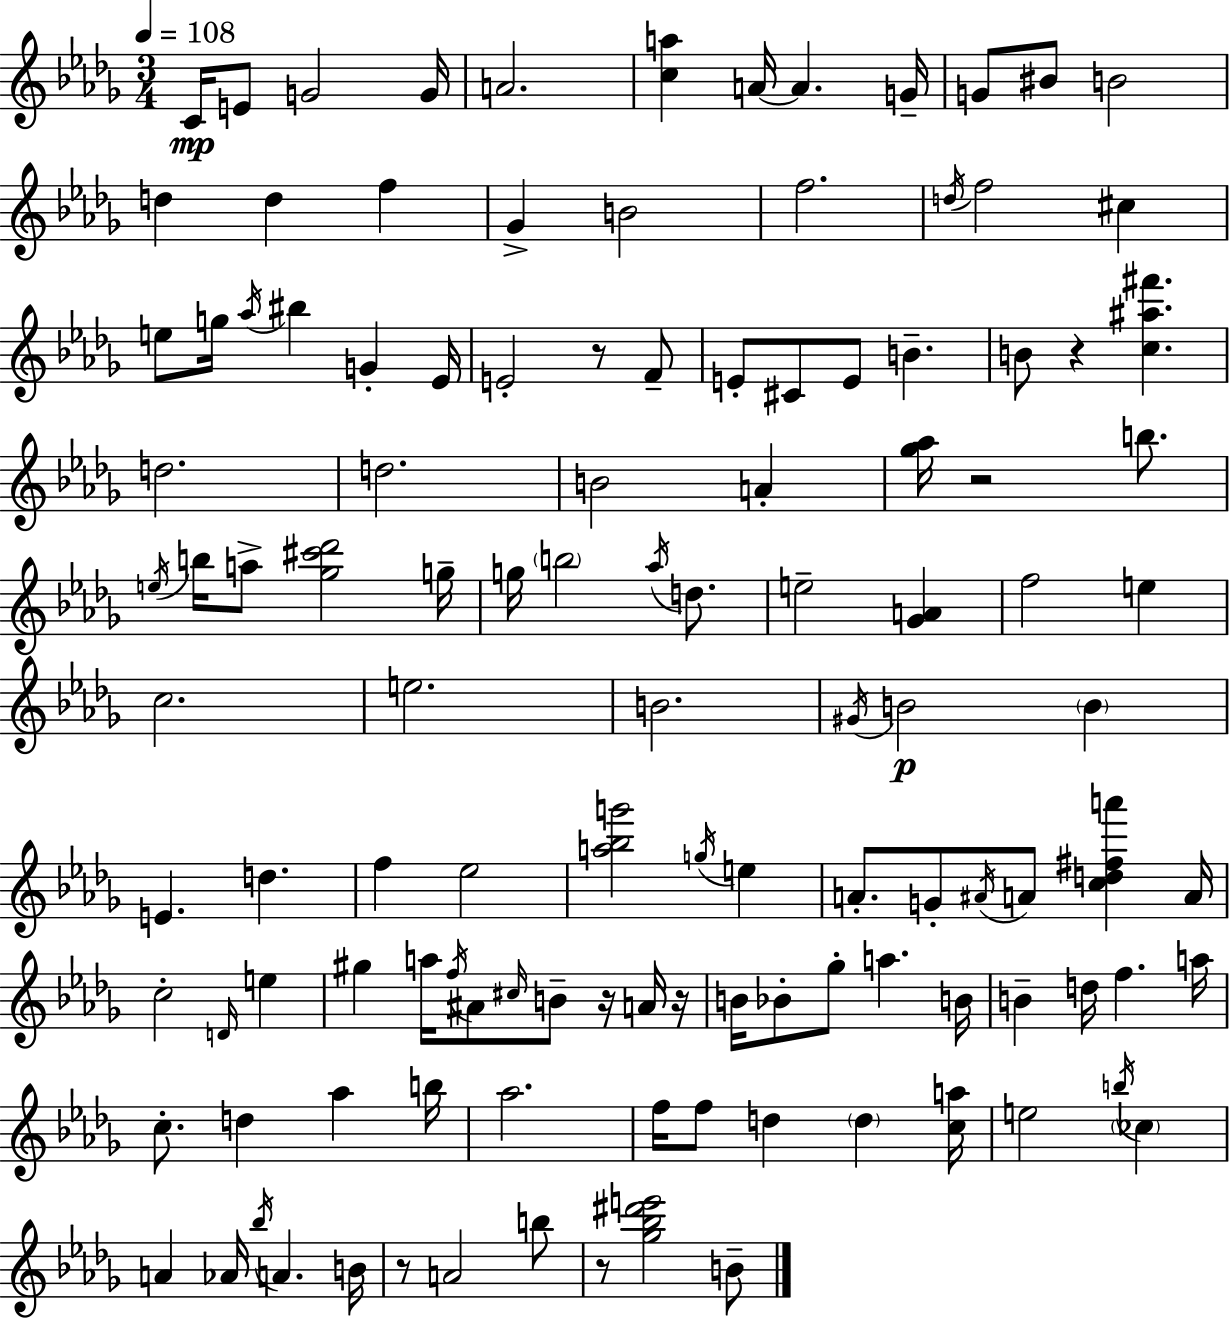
{
  \clef treble
  \numericTimeSignature
  \time 3/4
  \key bes \minor
  \tempo 4 = 108
  c'16\mp e'8 g'2 g'16 | a'2. | <c'' a''>4 a'16~ a'4. g'16-- | g'8 bis'8 b'2 | \break d''4 d''4 f''4 | ges'4-> b'2 | f''2. | \acciaccatura { d''16 } f''2 cis''4 | \break e''8 g''16 \acciaccatura { aes''16 } bis''4 g'4-. ees'16 | e'2-. r8 f'8-- | e'8-. cis'8 e'8 b'4.-- | b'8 r4 <c'' ais'' fis'''>4. | \break d''2. | d''2. | b'2 a'4-. | <ges'' aes''>16 r2 b''8. | \break \acciaccatura { e''16 } b''16 a''8-> <ges'' cis''' des'''>2 g''16-- | g''16 \parenthesize b''2 \acciaccatura { aes''16 } d''8. | e''2-- <ges' a'>4 | f''2 e''4 | \break c''2. | e''2. | b'2. | \acciaccatura { gis'16 }\p b'2 \parenthesize b'4 | \break e'4. d''4. | f''4 ees''2 | <a'' bes'' g'''>2 \acciaccatura { g''16 } e''4 | a'8.-. g'8-. \acciaccatura { ais'16 } a'8 <c'' d'' fis'' a'''>4 a'16 | \break c''2-. \grace { d'16 } e''4 | gis''4 a''16 \acciaccatura { f''16 } ais'8 \grace { cis''16 } b'8-- r16 a'16 r16 | b'16 bes'8-. ges''8-. a''4. b'16 | b'4-- d''16 f''4. a''16 | \break c''8.-. d''4 aes''4 b''16 | aes''2. | f''16 f''8 d''4 \parenthesize d''4 <c'' a''>16 | e''2 \acciaccatura { b''16 } \parenthesize ces''4 | \break a'4 aes'16 \acciaccatura { bes''16 } a'4. b'16 | r8 a'2 b''8 | r8 <ges'' bes'' dis''' e'''>2 b'8-- | \bar "|."
}